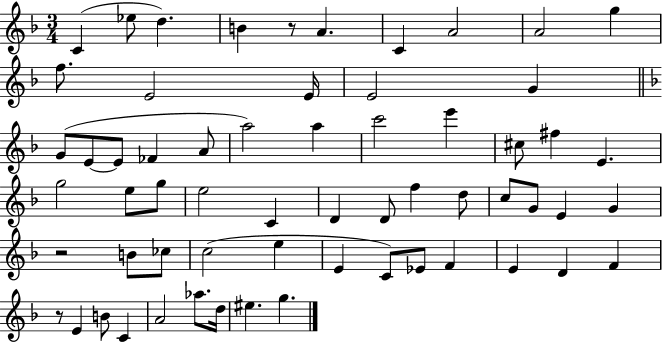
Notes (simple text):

C4/q Eb5/e D5/q. B4/q R/e A4/q. C4/q A4/h A4/h G5/q F5/e. E4/h E4/s E4/h G4/q G4/e E4/e E4/e Fb4/q A4/e A5/h A5/q C6/h E6/q C#5/e F#5/q E4/q. G5/h E5/e G5/e E5/h C4/q D4/q D4/e F5/q D5/e C5/e G4/e E4/q G4/q R/h B4/e Cb5/e C5/h E5/q E4/q C4/e Eb4/e F4/q E4/q D4/q F4/q R/e E4/q B4/e C4/q A4/h Ab5/e. D5/s E#5/q. G5/q.